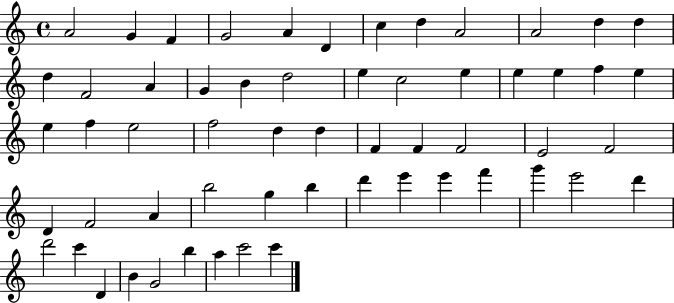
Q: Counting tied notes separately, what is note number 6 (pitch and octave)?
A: D4